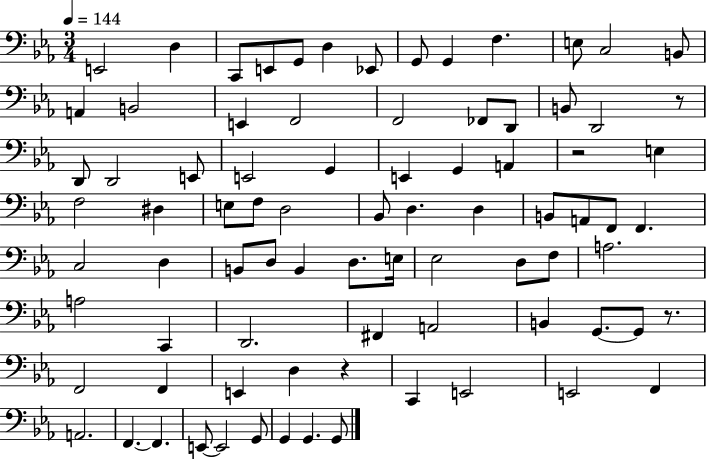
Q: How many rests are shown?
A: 4